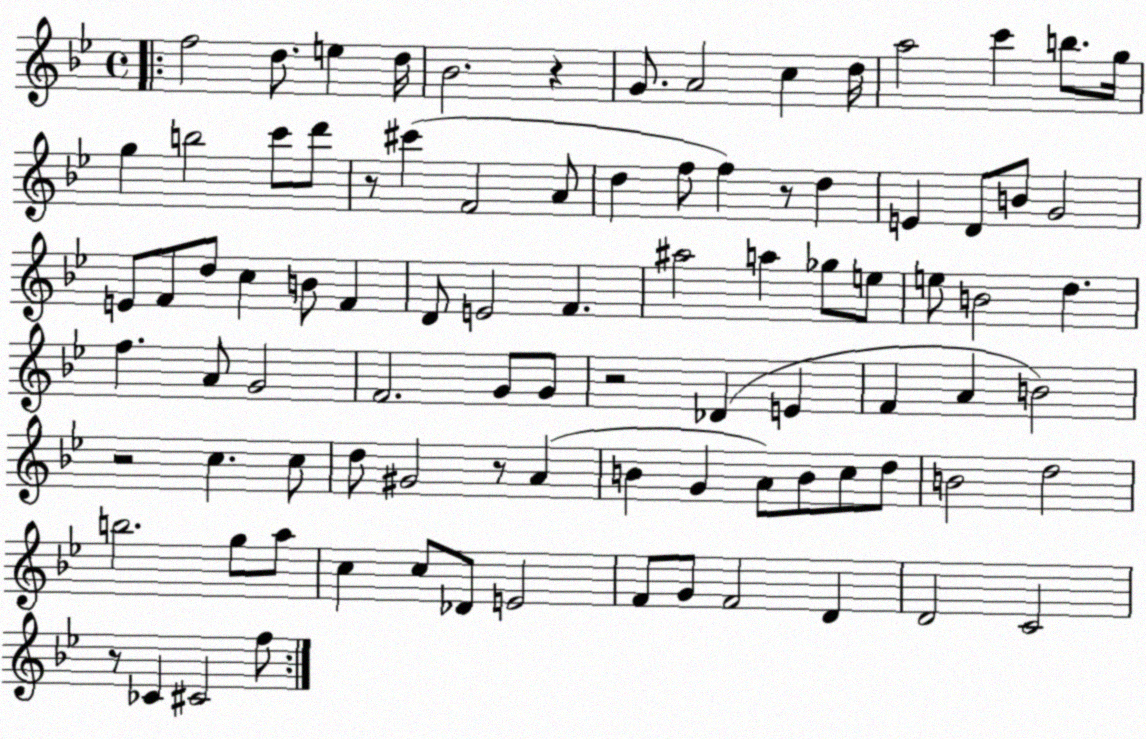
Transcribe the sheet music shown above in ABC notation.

X:1
T:
M:C
L:1/8
K:Bb
|: f4 d3/2 =e2 d/2 | B6 z2 | G3/2 A4 c2 d/2 | a4 c'2 =b3/2 g/2 |
g2 =b4 c' d' | z (^c'2 F4 A | d2 f f2) z d2 | =E2 D =B G4 |
=E F d c2 =B F2 | D =E4 F3 | ^a4 =a2 _g =e | =e =B4 d3 |
f3 A G4 | F6 G G | z4 (_D2 =E2 | F2 A2 =B4) |
z4 c3 c | d ^G4 z (A2 | =B2 G2 A) =B c d | =B4 d4 |
=b6 g a | c2 c _D =E4 | F G F4 D2 | D4 C4 |
z _C2 ^C4 f :|